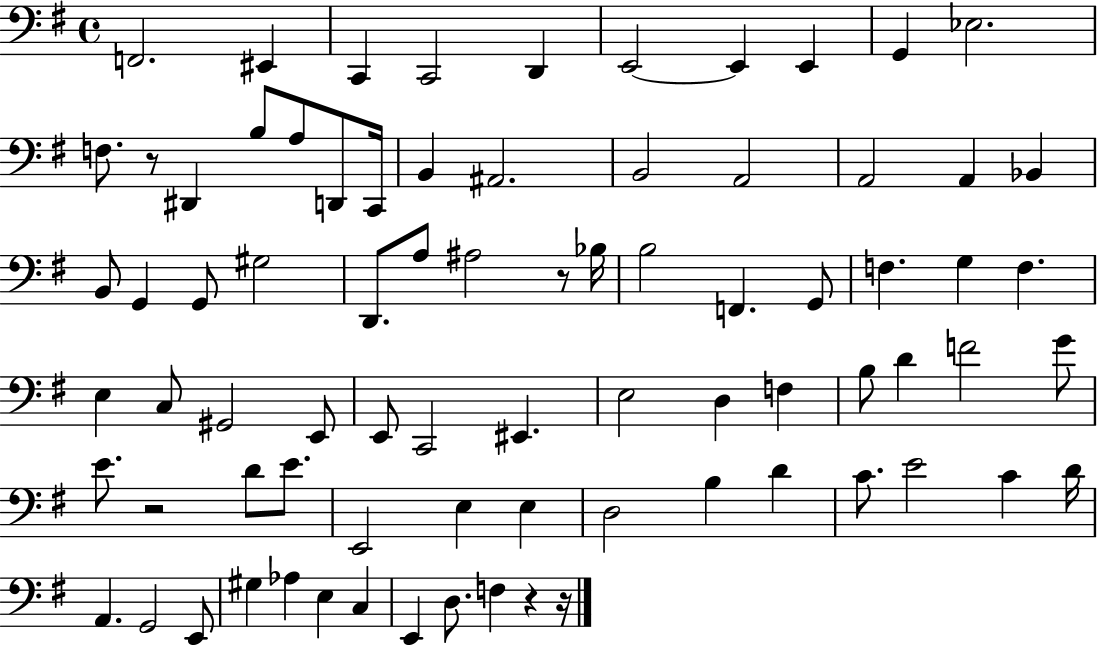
{
  \clef bass
  \time 4/4
  \defaultTimeSignature
  \key g \major
  f,2. eis,4 | c,4 c,2 d,4 | e,2~ e,4 e,4 | g,4 ees2. | \break f8. r8 dis,4 b8 a8 d,8 c,16 | b,4 ais,2. | b,2 a,2 | a,2 a,4 bes,4 | \break b,8 g,4 g,8 gis2 | d,8. a8 ais2 r8 bes16 | b2 f,4. g,8 | f4. g4 f4. | \break e4 c8 gis,2 e,8 | e,8 c,2 eis,4. | e2 d4 f4 | b8 d'4 f'2 g'8 | \break e'8. r2 d'8 e'8. | e,2 e4 e4 | d2 b4 d'4 | c'8. e'2 c'4 d'16 | \break a,4. g,2 e,8 | gis4 aes4 e4 c4 | e,4 d8. f4 r4 r16 | \bar "|."
}